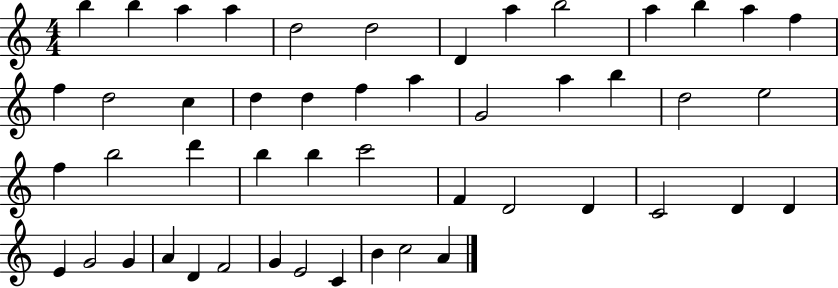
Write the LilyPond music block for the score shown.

{
  \clef treble
  \numericTimeSignature
  \time 4/4
  \key c \major
  b''4 b''4 a''4 a''4 | d''2 d''2 | d'4 a''4 b''2 | a''4 b''4 a''4 f''4 | \break f''4 d''2 c''4 | d''4 d''4 f''4 a''4 | g'2 a''4 b''4 | d''2 e''2 | \break f''4 b''2 d'''4 | b''4 b''4 c'''2 | f'4 d'2 d'4 | c'2 d'4 d'4 | \break e'4 g'2 g'4 | a'4 d'4 f'2 | g'4 e'2 c'4 | b'4 c''2 a'4 | \break \bar "|."
}